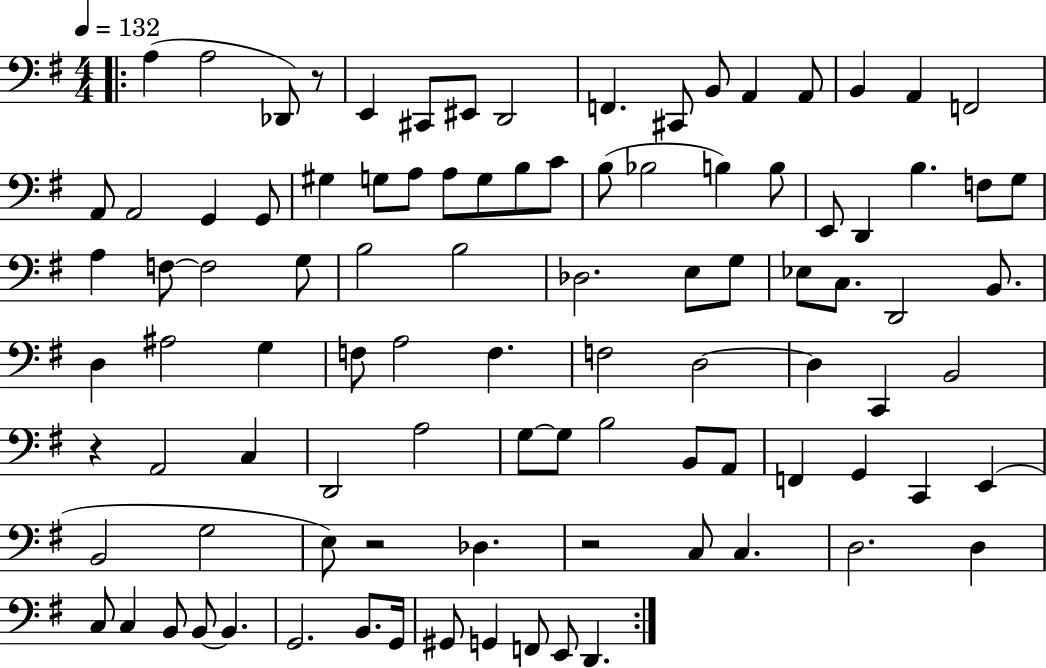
{
  \clef bass
  \numericTimeSignature
  \time 4/4
  \key g \major
  \tempo 4 = 132
  \repeat volta 2 { \bar ".|:" a4( a2 des,8) r8 | e,4 cis,8 eis,8 d,2 | f,4. cis,8 b,8 a,4 a,8 | b,4 a,4 f,2 | \break a,8 a,2 g,4 g,8 | gis4 g8 a8 a8 g8 b8 c'8 | b8( bes2 b4) b8 | e,8 d,4 b4. f8 g8 | \break a4 f8~ f2 g8 | b2 b2 | des2. e8 g8 | ees8 c8. d,2 b,8. | \break d4 ais2 g4 | f8 a2 f4. | f2 d2~ | d4 c,4 b,2 | \break r4 a,2 c4 | d,2 a2 | g8~ g8 b2 b,8 a,8 | f,4 g,4 c,4 e,4( | \break b,2 g2 | e8) r2 des4. | r2 c8 c4. | d2. d4 | \break c8 c4 b,8 b,8~ b,4. | g,2. b,8. g,16 | gis,8 g,4 f,8 e,8 d,4. | }
}